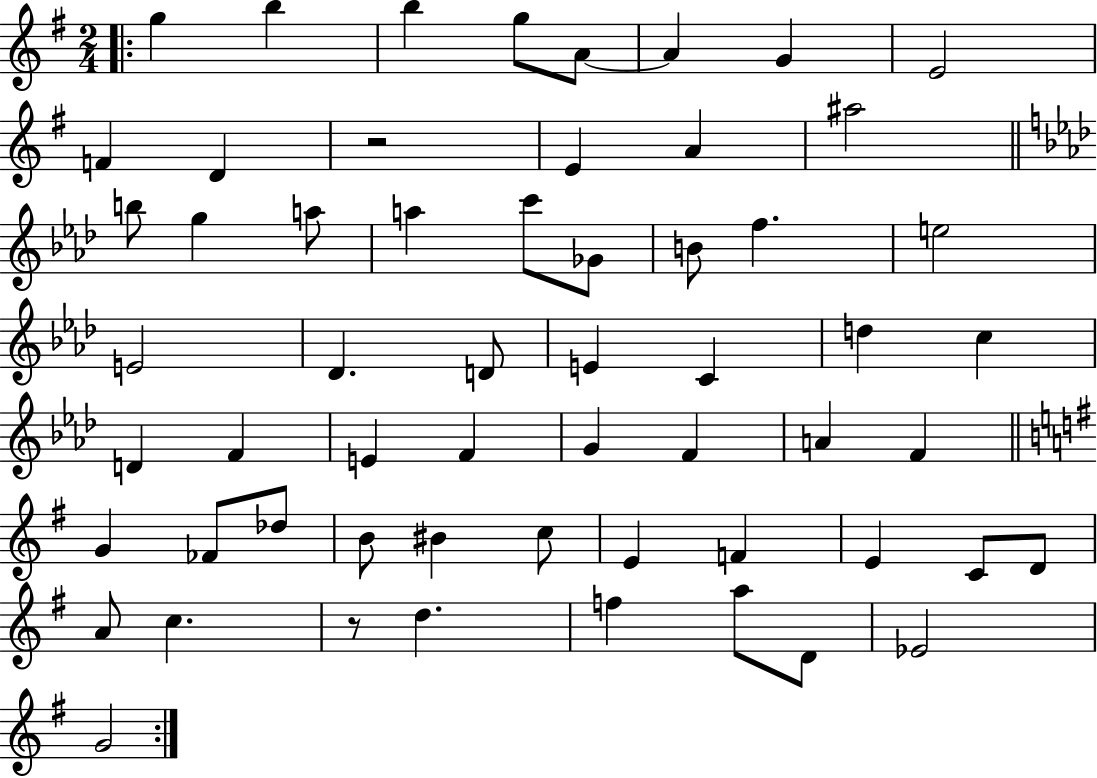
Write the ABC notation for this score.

X:1
T:
M:2/4
L:1/8
K:G
|: g2 b2 | b2 g A- | A2 G2 | E4 |
=F2 D2 | z4 | E2 A2 | ^a4 ||
K:Ab
=b g2 =a | =a2 c' _G | =B f3 | =e4 |
=E4 | D3 =D | =E2 C2 | =d2 c2 |
=D2 F2 | =E2 F2 | G2 F2 | =A2 F2 ||
K:G
G2 _F _d | B ^B2 c | E2 =F2 | E2 C D |
A c3 | z d3 | =f2 a D | _E4 |
G4 :|